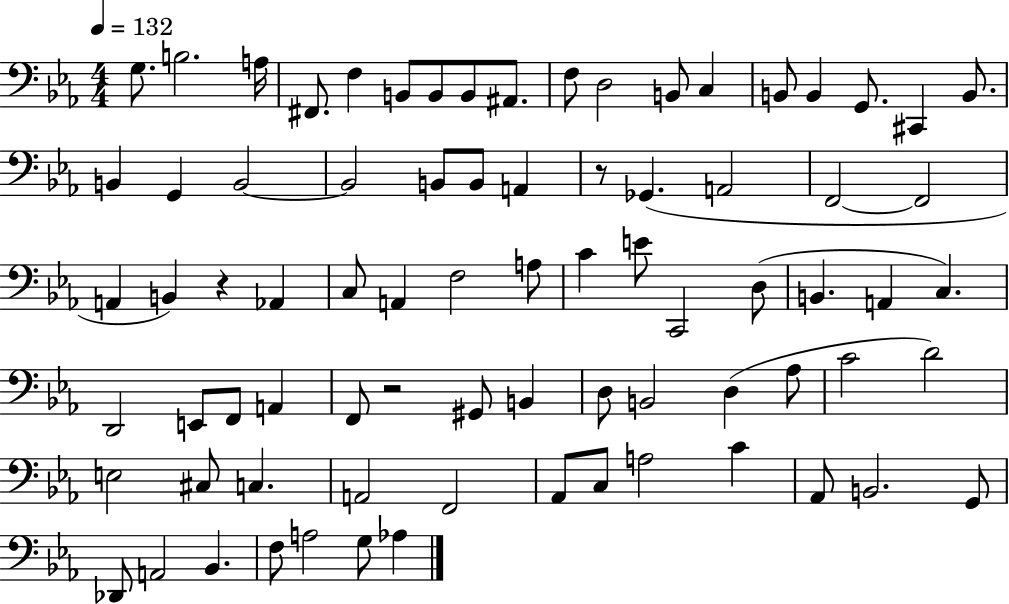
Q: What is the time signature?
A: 4/4